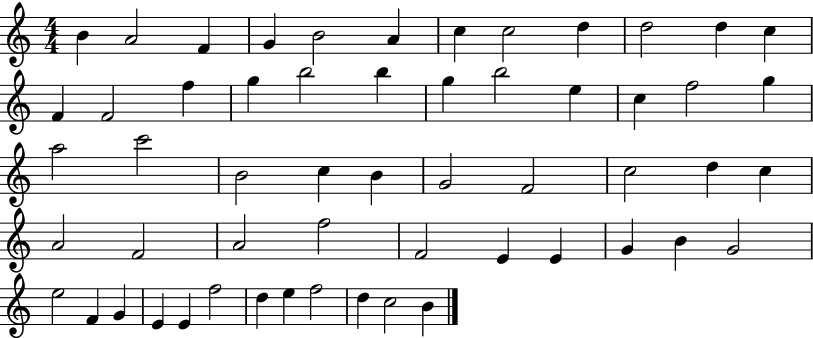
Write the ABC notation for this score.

X:1
T:
M:4/4
L:1/8
K:C
B2 A4 F2 | G2 B4 A2 | c2 c4 d2 | d4 d2 c2 |
F2 F4 f2 | g2 b4 b2 | g2 b4 e2 | c2 f4 g2 |
a4 c'4 | B4 c2 B2 | G4 F4 | c4 d2 c2 |
A4 F4 | A4 f4 | F4 E2 E2 | G2 B2 G4 |
e4 F2 G2 | E2 E2 f4 | d2 e2 f4 | d2 c4 B2 |]